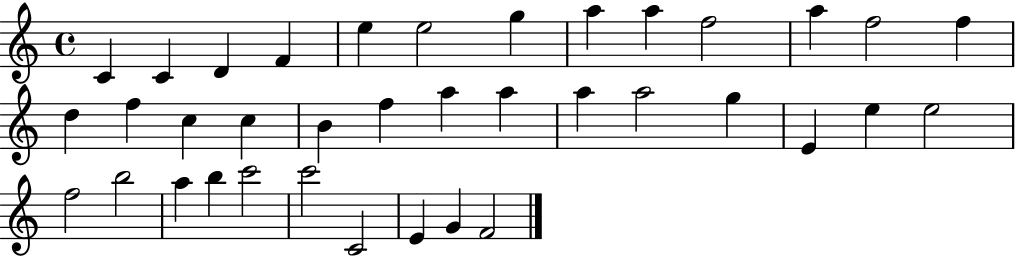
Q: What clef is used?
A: treble